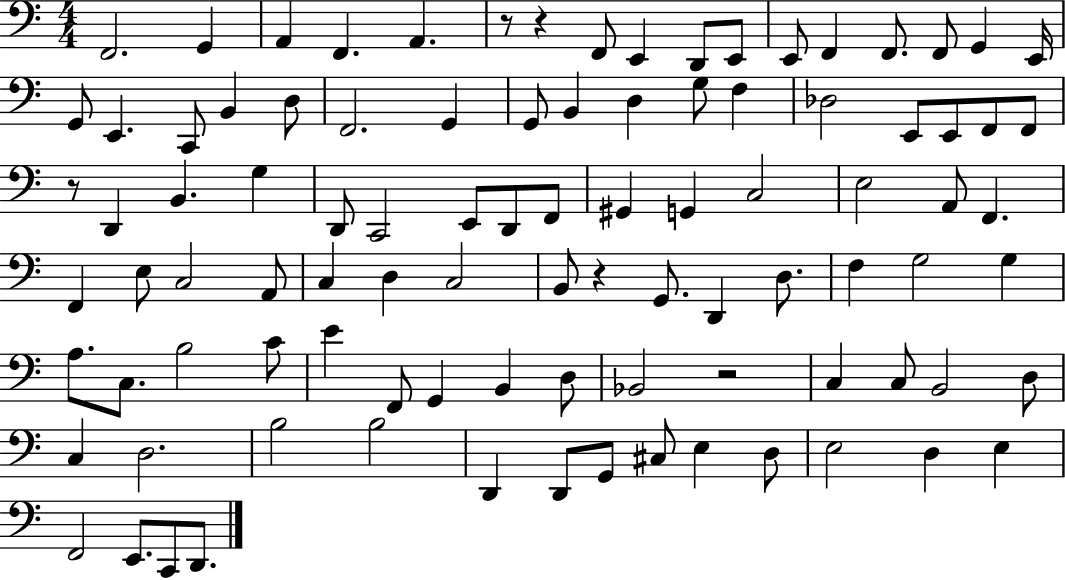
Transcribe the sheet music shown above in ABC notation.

X:1
T:
M:4/4
L:1/8
K:C clef=bass
F,,6 G,,2 | A,,2 F,,3 A,,3 | z z2 F,, E,,2 D,, E,, | E,, F,,2 F,,3/2 F,, G,,2 E,,/2 |
G,, E,,3 C,, B,,2 D, | F,,6 G,,2 | G,, B,,2 D,2 G, F,2 | _D,4 E,, E,, F,, F,, |
z D,,2 B,,3 G,2 | D,, C,,4 E,, D,, F,, | ^G,,2 =G,,2 C,4 | E,4 A,, F,,3 |
F,,2 E, C,4 A,, | C,2 D,2 C,4 | B,, z2 G,,3/2 D,,2 D,3/2 | F,2 G,4 G,2 |
A,3/2 C,3/2 B,4 C | E2 F,, G,,2 B,,2 D, | _B,,4 z4 | C,2 C, B,,4 D, |
C,2 D,6 | B,4 B,4 | D,,2 D,, G,, ^C, E,2 D, | E,4 D,2 E,2 |
F,,4 E,,3/2 C,, D,,3/2 |]